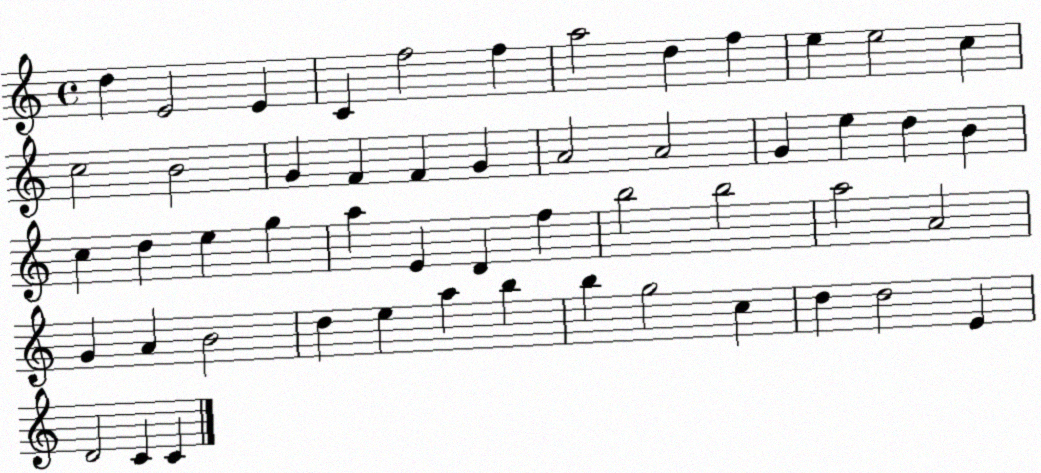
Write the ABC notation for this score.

X:1
T:
M:C
L:1/8
K:C
d2 E4 E2 | C2 f4 f2 | a4 d2 f2 | e2 e4 c2 |
c4 B4 | G2 F2 F2 G2 | A4 A4 | G2 e2 d2 B2 |
c2 d2 e2 g2 | a2 E2 D2 f2 | b4 b4 | a4 A4 |
G2 A2 B4 | d2 e2 a2 b2 | b2 g4 c2 | d2 d4 E2 |
D4 C2 C2 |]